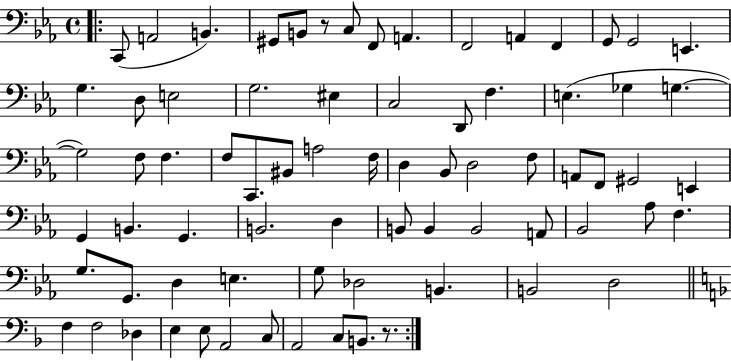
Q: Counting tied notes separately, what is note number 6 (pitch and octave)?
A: C3